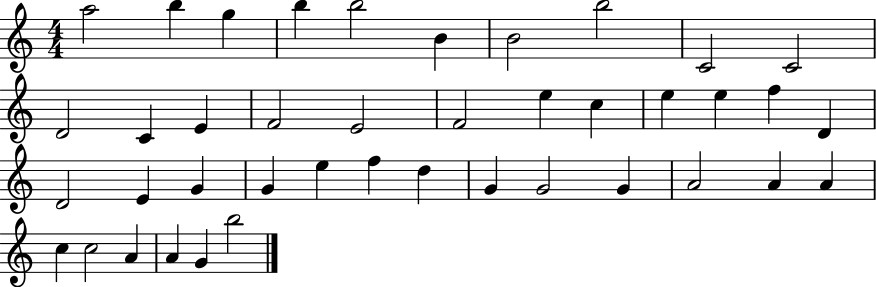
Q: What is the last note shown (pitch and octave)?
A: B5